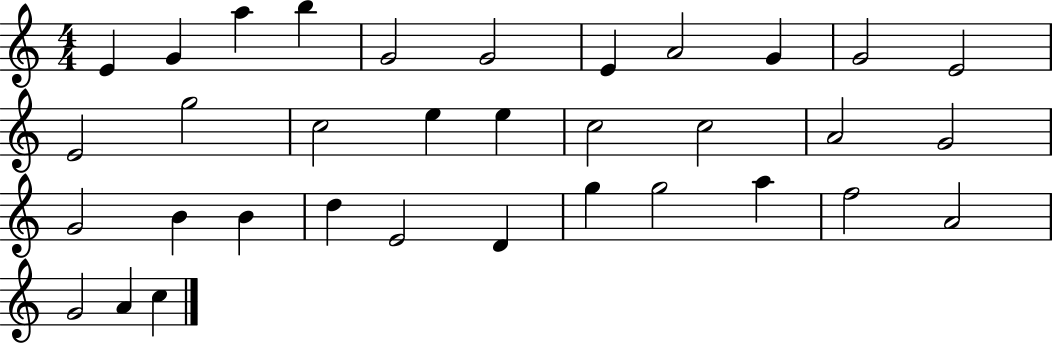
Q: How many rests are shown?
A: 0